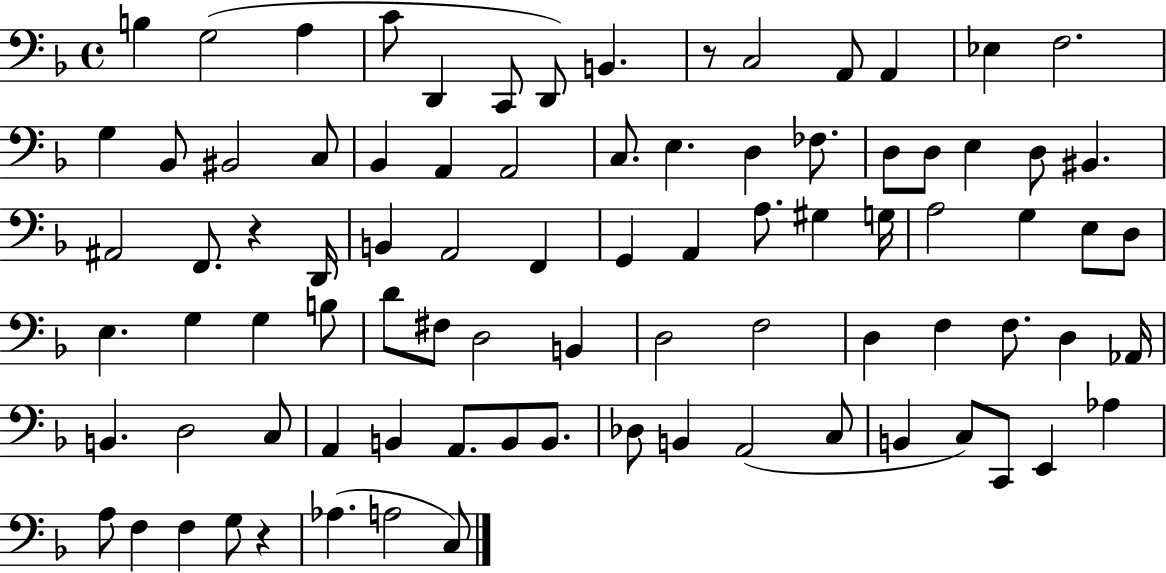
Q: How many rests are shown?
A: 3